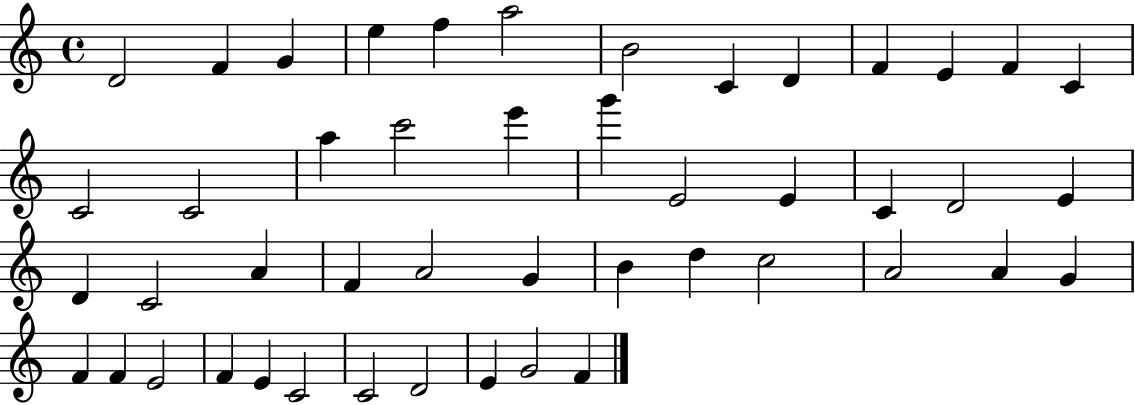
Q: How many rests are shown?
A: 0